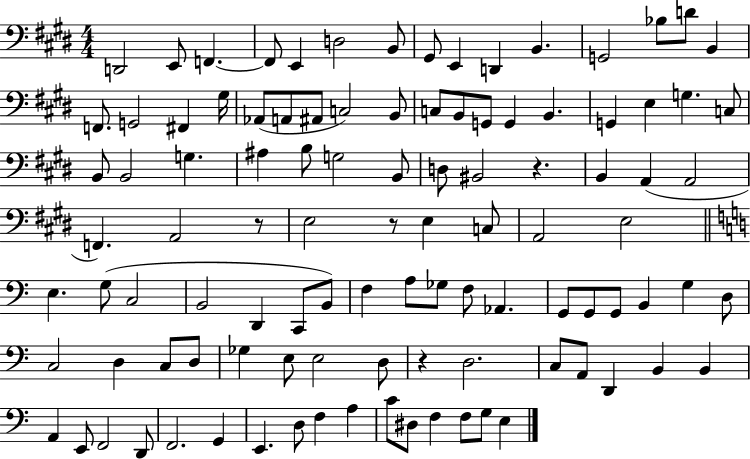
D2/h E2/e F2/q. F2/e E2/q D3/h B2/e G#2/e E2/q D2/q B2/q. G2/h Bb3/e D4/e B2/q F2/e. G2/h F#2/q G#3/s Ab2/e A2/e A#2/e C3/h B2/e C3/e B2/e G2/e G2/q B2/q. G2/q E3/q G3/q. C3/e B2/e B2/h G3/q. A#3/q B3/e G3/h B2/e D3/e B#2/h R/q. B2/q A2/q A2/h F2/q. A2/h R/e E3/h R/e E3/q C3/e A2/h E3/h E3/q. G3/e C3/h B2/h D2/q C2/e B2/e F3/q A3/e Gb3/e F3/e Ab2/q. G2/e G2/e G2/e B2/q G3/q D3/e C3/h D3/q C3/e D3/e Gb3/q E3/e E3/h D3/e R/q D3/h. C3/e A2/e D2/q B2/q B2/q A2/q E2/e F2/h D2/e F2/h. G2/q E2/q. D3/e F3/q A3/q C4/e D#3/e F3/q F3/e G3/e E3/q